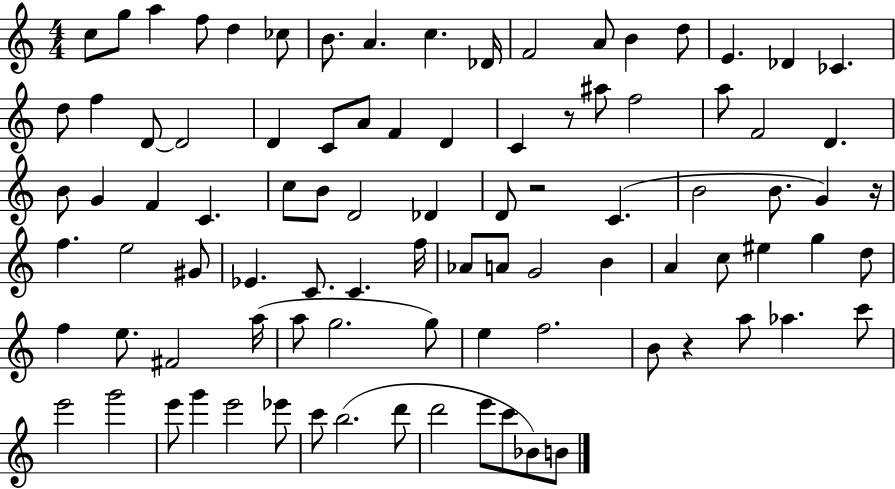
{
  \clef treble
  \numericTimeSignature
  \time 4/4
  \key c \major
  c''8 g''8 a''4 f''8 d''4 ces''8 | b'8. a'4. c''4. des'16 | f'2 a'8 b'4 d''8 | e'4. des'4 ces'4. | \break d''8 f''4 d'8~ d'2 | d'4 c'8 a'8 f'4 d'4 | c'4 r8 ais''8 f''2 | a''8 f'2 d'4. | \break b'8 g'4 f'4 c'4. | c''8 b'8 d'2 des'4 | d'8 r2 c'4.( | b'2 b'8. g'4) r16 | \break f''4. e''2 gis'8 | ees'4. c'8. c'4. f''16 | aes'8 a'8 g'2 b'4 | a'4 c''8 eis''4 g''4 d''8 | \break f''4 e''8. fis'2 a''16( | a''8 g''2. g''8) | e''4 f''2. | b'8 r4 a''8 aes''4. c'''8 | \break e'''2 g'''2 | e'''8 g'''4 e'''2 ees'''8 | c'''8 b''2.( d'''8 | d'''2 e'''8 c'''8 bes'8) b'8 | \break \bar "|."
}